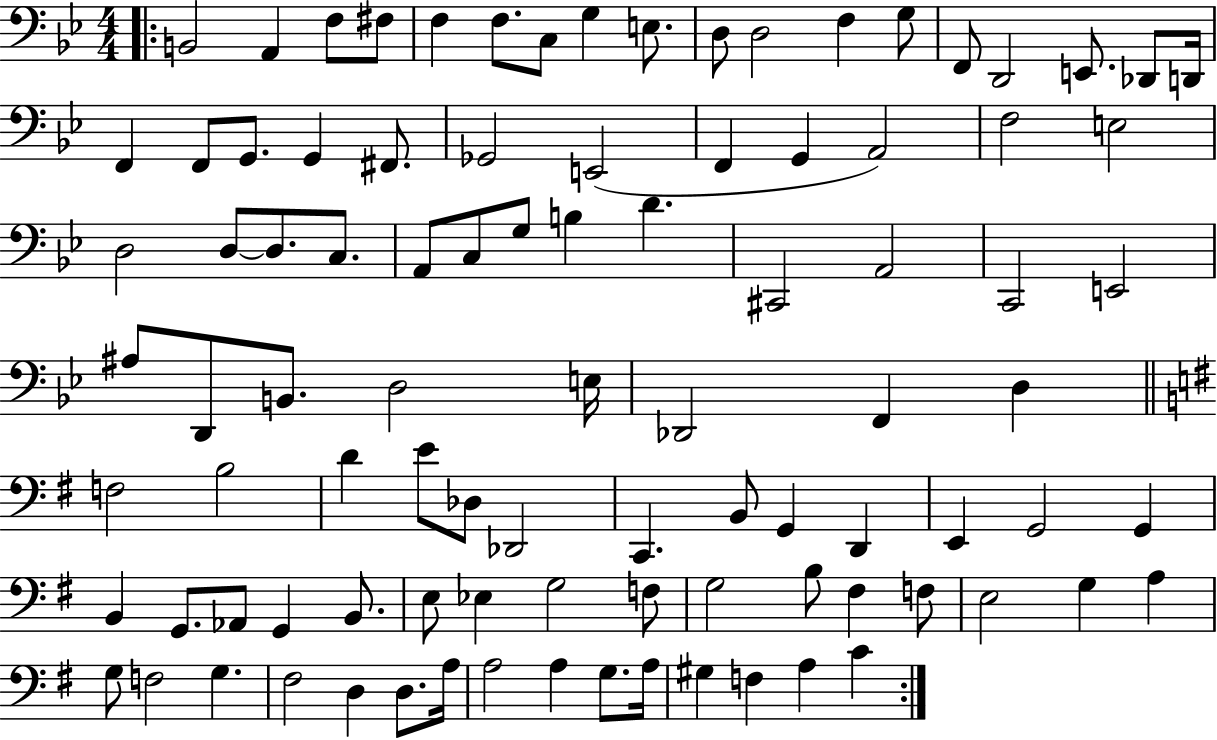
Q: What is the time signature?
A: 4/4